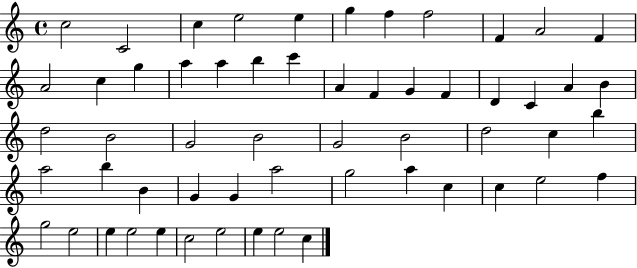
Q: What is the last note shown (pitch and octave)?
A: C5